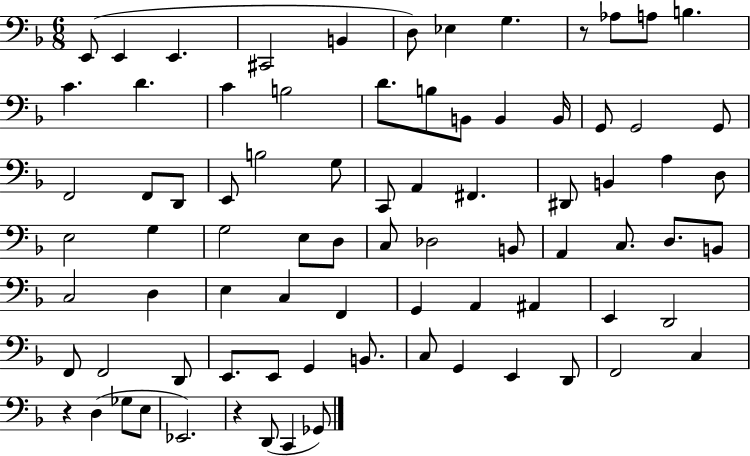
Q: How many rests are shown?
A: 3